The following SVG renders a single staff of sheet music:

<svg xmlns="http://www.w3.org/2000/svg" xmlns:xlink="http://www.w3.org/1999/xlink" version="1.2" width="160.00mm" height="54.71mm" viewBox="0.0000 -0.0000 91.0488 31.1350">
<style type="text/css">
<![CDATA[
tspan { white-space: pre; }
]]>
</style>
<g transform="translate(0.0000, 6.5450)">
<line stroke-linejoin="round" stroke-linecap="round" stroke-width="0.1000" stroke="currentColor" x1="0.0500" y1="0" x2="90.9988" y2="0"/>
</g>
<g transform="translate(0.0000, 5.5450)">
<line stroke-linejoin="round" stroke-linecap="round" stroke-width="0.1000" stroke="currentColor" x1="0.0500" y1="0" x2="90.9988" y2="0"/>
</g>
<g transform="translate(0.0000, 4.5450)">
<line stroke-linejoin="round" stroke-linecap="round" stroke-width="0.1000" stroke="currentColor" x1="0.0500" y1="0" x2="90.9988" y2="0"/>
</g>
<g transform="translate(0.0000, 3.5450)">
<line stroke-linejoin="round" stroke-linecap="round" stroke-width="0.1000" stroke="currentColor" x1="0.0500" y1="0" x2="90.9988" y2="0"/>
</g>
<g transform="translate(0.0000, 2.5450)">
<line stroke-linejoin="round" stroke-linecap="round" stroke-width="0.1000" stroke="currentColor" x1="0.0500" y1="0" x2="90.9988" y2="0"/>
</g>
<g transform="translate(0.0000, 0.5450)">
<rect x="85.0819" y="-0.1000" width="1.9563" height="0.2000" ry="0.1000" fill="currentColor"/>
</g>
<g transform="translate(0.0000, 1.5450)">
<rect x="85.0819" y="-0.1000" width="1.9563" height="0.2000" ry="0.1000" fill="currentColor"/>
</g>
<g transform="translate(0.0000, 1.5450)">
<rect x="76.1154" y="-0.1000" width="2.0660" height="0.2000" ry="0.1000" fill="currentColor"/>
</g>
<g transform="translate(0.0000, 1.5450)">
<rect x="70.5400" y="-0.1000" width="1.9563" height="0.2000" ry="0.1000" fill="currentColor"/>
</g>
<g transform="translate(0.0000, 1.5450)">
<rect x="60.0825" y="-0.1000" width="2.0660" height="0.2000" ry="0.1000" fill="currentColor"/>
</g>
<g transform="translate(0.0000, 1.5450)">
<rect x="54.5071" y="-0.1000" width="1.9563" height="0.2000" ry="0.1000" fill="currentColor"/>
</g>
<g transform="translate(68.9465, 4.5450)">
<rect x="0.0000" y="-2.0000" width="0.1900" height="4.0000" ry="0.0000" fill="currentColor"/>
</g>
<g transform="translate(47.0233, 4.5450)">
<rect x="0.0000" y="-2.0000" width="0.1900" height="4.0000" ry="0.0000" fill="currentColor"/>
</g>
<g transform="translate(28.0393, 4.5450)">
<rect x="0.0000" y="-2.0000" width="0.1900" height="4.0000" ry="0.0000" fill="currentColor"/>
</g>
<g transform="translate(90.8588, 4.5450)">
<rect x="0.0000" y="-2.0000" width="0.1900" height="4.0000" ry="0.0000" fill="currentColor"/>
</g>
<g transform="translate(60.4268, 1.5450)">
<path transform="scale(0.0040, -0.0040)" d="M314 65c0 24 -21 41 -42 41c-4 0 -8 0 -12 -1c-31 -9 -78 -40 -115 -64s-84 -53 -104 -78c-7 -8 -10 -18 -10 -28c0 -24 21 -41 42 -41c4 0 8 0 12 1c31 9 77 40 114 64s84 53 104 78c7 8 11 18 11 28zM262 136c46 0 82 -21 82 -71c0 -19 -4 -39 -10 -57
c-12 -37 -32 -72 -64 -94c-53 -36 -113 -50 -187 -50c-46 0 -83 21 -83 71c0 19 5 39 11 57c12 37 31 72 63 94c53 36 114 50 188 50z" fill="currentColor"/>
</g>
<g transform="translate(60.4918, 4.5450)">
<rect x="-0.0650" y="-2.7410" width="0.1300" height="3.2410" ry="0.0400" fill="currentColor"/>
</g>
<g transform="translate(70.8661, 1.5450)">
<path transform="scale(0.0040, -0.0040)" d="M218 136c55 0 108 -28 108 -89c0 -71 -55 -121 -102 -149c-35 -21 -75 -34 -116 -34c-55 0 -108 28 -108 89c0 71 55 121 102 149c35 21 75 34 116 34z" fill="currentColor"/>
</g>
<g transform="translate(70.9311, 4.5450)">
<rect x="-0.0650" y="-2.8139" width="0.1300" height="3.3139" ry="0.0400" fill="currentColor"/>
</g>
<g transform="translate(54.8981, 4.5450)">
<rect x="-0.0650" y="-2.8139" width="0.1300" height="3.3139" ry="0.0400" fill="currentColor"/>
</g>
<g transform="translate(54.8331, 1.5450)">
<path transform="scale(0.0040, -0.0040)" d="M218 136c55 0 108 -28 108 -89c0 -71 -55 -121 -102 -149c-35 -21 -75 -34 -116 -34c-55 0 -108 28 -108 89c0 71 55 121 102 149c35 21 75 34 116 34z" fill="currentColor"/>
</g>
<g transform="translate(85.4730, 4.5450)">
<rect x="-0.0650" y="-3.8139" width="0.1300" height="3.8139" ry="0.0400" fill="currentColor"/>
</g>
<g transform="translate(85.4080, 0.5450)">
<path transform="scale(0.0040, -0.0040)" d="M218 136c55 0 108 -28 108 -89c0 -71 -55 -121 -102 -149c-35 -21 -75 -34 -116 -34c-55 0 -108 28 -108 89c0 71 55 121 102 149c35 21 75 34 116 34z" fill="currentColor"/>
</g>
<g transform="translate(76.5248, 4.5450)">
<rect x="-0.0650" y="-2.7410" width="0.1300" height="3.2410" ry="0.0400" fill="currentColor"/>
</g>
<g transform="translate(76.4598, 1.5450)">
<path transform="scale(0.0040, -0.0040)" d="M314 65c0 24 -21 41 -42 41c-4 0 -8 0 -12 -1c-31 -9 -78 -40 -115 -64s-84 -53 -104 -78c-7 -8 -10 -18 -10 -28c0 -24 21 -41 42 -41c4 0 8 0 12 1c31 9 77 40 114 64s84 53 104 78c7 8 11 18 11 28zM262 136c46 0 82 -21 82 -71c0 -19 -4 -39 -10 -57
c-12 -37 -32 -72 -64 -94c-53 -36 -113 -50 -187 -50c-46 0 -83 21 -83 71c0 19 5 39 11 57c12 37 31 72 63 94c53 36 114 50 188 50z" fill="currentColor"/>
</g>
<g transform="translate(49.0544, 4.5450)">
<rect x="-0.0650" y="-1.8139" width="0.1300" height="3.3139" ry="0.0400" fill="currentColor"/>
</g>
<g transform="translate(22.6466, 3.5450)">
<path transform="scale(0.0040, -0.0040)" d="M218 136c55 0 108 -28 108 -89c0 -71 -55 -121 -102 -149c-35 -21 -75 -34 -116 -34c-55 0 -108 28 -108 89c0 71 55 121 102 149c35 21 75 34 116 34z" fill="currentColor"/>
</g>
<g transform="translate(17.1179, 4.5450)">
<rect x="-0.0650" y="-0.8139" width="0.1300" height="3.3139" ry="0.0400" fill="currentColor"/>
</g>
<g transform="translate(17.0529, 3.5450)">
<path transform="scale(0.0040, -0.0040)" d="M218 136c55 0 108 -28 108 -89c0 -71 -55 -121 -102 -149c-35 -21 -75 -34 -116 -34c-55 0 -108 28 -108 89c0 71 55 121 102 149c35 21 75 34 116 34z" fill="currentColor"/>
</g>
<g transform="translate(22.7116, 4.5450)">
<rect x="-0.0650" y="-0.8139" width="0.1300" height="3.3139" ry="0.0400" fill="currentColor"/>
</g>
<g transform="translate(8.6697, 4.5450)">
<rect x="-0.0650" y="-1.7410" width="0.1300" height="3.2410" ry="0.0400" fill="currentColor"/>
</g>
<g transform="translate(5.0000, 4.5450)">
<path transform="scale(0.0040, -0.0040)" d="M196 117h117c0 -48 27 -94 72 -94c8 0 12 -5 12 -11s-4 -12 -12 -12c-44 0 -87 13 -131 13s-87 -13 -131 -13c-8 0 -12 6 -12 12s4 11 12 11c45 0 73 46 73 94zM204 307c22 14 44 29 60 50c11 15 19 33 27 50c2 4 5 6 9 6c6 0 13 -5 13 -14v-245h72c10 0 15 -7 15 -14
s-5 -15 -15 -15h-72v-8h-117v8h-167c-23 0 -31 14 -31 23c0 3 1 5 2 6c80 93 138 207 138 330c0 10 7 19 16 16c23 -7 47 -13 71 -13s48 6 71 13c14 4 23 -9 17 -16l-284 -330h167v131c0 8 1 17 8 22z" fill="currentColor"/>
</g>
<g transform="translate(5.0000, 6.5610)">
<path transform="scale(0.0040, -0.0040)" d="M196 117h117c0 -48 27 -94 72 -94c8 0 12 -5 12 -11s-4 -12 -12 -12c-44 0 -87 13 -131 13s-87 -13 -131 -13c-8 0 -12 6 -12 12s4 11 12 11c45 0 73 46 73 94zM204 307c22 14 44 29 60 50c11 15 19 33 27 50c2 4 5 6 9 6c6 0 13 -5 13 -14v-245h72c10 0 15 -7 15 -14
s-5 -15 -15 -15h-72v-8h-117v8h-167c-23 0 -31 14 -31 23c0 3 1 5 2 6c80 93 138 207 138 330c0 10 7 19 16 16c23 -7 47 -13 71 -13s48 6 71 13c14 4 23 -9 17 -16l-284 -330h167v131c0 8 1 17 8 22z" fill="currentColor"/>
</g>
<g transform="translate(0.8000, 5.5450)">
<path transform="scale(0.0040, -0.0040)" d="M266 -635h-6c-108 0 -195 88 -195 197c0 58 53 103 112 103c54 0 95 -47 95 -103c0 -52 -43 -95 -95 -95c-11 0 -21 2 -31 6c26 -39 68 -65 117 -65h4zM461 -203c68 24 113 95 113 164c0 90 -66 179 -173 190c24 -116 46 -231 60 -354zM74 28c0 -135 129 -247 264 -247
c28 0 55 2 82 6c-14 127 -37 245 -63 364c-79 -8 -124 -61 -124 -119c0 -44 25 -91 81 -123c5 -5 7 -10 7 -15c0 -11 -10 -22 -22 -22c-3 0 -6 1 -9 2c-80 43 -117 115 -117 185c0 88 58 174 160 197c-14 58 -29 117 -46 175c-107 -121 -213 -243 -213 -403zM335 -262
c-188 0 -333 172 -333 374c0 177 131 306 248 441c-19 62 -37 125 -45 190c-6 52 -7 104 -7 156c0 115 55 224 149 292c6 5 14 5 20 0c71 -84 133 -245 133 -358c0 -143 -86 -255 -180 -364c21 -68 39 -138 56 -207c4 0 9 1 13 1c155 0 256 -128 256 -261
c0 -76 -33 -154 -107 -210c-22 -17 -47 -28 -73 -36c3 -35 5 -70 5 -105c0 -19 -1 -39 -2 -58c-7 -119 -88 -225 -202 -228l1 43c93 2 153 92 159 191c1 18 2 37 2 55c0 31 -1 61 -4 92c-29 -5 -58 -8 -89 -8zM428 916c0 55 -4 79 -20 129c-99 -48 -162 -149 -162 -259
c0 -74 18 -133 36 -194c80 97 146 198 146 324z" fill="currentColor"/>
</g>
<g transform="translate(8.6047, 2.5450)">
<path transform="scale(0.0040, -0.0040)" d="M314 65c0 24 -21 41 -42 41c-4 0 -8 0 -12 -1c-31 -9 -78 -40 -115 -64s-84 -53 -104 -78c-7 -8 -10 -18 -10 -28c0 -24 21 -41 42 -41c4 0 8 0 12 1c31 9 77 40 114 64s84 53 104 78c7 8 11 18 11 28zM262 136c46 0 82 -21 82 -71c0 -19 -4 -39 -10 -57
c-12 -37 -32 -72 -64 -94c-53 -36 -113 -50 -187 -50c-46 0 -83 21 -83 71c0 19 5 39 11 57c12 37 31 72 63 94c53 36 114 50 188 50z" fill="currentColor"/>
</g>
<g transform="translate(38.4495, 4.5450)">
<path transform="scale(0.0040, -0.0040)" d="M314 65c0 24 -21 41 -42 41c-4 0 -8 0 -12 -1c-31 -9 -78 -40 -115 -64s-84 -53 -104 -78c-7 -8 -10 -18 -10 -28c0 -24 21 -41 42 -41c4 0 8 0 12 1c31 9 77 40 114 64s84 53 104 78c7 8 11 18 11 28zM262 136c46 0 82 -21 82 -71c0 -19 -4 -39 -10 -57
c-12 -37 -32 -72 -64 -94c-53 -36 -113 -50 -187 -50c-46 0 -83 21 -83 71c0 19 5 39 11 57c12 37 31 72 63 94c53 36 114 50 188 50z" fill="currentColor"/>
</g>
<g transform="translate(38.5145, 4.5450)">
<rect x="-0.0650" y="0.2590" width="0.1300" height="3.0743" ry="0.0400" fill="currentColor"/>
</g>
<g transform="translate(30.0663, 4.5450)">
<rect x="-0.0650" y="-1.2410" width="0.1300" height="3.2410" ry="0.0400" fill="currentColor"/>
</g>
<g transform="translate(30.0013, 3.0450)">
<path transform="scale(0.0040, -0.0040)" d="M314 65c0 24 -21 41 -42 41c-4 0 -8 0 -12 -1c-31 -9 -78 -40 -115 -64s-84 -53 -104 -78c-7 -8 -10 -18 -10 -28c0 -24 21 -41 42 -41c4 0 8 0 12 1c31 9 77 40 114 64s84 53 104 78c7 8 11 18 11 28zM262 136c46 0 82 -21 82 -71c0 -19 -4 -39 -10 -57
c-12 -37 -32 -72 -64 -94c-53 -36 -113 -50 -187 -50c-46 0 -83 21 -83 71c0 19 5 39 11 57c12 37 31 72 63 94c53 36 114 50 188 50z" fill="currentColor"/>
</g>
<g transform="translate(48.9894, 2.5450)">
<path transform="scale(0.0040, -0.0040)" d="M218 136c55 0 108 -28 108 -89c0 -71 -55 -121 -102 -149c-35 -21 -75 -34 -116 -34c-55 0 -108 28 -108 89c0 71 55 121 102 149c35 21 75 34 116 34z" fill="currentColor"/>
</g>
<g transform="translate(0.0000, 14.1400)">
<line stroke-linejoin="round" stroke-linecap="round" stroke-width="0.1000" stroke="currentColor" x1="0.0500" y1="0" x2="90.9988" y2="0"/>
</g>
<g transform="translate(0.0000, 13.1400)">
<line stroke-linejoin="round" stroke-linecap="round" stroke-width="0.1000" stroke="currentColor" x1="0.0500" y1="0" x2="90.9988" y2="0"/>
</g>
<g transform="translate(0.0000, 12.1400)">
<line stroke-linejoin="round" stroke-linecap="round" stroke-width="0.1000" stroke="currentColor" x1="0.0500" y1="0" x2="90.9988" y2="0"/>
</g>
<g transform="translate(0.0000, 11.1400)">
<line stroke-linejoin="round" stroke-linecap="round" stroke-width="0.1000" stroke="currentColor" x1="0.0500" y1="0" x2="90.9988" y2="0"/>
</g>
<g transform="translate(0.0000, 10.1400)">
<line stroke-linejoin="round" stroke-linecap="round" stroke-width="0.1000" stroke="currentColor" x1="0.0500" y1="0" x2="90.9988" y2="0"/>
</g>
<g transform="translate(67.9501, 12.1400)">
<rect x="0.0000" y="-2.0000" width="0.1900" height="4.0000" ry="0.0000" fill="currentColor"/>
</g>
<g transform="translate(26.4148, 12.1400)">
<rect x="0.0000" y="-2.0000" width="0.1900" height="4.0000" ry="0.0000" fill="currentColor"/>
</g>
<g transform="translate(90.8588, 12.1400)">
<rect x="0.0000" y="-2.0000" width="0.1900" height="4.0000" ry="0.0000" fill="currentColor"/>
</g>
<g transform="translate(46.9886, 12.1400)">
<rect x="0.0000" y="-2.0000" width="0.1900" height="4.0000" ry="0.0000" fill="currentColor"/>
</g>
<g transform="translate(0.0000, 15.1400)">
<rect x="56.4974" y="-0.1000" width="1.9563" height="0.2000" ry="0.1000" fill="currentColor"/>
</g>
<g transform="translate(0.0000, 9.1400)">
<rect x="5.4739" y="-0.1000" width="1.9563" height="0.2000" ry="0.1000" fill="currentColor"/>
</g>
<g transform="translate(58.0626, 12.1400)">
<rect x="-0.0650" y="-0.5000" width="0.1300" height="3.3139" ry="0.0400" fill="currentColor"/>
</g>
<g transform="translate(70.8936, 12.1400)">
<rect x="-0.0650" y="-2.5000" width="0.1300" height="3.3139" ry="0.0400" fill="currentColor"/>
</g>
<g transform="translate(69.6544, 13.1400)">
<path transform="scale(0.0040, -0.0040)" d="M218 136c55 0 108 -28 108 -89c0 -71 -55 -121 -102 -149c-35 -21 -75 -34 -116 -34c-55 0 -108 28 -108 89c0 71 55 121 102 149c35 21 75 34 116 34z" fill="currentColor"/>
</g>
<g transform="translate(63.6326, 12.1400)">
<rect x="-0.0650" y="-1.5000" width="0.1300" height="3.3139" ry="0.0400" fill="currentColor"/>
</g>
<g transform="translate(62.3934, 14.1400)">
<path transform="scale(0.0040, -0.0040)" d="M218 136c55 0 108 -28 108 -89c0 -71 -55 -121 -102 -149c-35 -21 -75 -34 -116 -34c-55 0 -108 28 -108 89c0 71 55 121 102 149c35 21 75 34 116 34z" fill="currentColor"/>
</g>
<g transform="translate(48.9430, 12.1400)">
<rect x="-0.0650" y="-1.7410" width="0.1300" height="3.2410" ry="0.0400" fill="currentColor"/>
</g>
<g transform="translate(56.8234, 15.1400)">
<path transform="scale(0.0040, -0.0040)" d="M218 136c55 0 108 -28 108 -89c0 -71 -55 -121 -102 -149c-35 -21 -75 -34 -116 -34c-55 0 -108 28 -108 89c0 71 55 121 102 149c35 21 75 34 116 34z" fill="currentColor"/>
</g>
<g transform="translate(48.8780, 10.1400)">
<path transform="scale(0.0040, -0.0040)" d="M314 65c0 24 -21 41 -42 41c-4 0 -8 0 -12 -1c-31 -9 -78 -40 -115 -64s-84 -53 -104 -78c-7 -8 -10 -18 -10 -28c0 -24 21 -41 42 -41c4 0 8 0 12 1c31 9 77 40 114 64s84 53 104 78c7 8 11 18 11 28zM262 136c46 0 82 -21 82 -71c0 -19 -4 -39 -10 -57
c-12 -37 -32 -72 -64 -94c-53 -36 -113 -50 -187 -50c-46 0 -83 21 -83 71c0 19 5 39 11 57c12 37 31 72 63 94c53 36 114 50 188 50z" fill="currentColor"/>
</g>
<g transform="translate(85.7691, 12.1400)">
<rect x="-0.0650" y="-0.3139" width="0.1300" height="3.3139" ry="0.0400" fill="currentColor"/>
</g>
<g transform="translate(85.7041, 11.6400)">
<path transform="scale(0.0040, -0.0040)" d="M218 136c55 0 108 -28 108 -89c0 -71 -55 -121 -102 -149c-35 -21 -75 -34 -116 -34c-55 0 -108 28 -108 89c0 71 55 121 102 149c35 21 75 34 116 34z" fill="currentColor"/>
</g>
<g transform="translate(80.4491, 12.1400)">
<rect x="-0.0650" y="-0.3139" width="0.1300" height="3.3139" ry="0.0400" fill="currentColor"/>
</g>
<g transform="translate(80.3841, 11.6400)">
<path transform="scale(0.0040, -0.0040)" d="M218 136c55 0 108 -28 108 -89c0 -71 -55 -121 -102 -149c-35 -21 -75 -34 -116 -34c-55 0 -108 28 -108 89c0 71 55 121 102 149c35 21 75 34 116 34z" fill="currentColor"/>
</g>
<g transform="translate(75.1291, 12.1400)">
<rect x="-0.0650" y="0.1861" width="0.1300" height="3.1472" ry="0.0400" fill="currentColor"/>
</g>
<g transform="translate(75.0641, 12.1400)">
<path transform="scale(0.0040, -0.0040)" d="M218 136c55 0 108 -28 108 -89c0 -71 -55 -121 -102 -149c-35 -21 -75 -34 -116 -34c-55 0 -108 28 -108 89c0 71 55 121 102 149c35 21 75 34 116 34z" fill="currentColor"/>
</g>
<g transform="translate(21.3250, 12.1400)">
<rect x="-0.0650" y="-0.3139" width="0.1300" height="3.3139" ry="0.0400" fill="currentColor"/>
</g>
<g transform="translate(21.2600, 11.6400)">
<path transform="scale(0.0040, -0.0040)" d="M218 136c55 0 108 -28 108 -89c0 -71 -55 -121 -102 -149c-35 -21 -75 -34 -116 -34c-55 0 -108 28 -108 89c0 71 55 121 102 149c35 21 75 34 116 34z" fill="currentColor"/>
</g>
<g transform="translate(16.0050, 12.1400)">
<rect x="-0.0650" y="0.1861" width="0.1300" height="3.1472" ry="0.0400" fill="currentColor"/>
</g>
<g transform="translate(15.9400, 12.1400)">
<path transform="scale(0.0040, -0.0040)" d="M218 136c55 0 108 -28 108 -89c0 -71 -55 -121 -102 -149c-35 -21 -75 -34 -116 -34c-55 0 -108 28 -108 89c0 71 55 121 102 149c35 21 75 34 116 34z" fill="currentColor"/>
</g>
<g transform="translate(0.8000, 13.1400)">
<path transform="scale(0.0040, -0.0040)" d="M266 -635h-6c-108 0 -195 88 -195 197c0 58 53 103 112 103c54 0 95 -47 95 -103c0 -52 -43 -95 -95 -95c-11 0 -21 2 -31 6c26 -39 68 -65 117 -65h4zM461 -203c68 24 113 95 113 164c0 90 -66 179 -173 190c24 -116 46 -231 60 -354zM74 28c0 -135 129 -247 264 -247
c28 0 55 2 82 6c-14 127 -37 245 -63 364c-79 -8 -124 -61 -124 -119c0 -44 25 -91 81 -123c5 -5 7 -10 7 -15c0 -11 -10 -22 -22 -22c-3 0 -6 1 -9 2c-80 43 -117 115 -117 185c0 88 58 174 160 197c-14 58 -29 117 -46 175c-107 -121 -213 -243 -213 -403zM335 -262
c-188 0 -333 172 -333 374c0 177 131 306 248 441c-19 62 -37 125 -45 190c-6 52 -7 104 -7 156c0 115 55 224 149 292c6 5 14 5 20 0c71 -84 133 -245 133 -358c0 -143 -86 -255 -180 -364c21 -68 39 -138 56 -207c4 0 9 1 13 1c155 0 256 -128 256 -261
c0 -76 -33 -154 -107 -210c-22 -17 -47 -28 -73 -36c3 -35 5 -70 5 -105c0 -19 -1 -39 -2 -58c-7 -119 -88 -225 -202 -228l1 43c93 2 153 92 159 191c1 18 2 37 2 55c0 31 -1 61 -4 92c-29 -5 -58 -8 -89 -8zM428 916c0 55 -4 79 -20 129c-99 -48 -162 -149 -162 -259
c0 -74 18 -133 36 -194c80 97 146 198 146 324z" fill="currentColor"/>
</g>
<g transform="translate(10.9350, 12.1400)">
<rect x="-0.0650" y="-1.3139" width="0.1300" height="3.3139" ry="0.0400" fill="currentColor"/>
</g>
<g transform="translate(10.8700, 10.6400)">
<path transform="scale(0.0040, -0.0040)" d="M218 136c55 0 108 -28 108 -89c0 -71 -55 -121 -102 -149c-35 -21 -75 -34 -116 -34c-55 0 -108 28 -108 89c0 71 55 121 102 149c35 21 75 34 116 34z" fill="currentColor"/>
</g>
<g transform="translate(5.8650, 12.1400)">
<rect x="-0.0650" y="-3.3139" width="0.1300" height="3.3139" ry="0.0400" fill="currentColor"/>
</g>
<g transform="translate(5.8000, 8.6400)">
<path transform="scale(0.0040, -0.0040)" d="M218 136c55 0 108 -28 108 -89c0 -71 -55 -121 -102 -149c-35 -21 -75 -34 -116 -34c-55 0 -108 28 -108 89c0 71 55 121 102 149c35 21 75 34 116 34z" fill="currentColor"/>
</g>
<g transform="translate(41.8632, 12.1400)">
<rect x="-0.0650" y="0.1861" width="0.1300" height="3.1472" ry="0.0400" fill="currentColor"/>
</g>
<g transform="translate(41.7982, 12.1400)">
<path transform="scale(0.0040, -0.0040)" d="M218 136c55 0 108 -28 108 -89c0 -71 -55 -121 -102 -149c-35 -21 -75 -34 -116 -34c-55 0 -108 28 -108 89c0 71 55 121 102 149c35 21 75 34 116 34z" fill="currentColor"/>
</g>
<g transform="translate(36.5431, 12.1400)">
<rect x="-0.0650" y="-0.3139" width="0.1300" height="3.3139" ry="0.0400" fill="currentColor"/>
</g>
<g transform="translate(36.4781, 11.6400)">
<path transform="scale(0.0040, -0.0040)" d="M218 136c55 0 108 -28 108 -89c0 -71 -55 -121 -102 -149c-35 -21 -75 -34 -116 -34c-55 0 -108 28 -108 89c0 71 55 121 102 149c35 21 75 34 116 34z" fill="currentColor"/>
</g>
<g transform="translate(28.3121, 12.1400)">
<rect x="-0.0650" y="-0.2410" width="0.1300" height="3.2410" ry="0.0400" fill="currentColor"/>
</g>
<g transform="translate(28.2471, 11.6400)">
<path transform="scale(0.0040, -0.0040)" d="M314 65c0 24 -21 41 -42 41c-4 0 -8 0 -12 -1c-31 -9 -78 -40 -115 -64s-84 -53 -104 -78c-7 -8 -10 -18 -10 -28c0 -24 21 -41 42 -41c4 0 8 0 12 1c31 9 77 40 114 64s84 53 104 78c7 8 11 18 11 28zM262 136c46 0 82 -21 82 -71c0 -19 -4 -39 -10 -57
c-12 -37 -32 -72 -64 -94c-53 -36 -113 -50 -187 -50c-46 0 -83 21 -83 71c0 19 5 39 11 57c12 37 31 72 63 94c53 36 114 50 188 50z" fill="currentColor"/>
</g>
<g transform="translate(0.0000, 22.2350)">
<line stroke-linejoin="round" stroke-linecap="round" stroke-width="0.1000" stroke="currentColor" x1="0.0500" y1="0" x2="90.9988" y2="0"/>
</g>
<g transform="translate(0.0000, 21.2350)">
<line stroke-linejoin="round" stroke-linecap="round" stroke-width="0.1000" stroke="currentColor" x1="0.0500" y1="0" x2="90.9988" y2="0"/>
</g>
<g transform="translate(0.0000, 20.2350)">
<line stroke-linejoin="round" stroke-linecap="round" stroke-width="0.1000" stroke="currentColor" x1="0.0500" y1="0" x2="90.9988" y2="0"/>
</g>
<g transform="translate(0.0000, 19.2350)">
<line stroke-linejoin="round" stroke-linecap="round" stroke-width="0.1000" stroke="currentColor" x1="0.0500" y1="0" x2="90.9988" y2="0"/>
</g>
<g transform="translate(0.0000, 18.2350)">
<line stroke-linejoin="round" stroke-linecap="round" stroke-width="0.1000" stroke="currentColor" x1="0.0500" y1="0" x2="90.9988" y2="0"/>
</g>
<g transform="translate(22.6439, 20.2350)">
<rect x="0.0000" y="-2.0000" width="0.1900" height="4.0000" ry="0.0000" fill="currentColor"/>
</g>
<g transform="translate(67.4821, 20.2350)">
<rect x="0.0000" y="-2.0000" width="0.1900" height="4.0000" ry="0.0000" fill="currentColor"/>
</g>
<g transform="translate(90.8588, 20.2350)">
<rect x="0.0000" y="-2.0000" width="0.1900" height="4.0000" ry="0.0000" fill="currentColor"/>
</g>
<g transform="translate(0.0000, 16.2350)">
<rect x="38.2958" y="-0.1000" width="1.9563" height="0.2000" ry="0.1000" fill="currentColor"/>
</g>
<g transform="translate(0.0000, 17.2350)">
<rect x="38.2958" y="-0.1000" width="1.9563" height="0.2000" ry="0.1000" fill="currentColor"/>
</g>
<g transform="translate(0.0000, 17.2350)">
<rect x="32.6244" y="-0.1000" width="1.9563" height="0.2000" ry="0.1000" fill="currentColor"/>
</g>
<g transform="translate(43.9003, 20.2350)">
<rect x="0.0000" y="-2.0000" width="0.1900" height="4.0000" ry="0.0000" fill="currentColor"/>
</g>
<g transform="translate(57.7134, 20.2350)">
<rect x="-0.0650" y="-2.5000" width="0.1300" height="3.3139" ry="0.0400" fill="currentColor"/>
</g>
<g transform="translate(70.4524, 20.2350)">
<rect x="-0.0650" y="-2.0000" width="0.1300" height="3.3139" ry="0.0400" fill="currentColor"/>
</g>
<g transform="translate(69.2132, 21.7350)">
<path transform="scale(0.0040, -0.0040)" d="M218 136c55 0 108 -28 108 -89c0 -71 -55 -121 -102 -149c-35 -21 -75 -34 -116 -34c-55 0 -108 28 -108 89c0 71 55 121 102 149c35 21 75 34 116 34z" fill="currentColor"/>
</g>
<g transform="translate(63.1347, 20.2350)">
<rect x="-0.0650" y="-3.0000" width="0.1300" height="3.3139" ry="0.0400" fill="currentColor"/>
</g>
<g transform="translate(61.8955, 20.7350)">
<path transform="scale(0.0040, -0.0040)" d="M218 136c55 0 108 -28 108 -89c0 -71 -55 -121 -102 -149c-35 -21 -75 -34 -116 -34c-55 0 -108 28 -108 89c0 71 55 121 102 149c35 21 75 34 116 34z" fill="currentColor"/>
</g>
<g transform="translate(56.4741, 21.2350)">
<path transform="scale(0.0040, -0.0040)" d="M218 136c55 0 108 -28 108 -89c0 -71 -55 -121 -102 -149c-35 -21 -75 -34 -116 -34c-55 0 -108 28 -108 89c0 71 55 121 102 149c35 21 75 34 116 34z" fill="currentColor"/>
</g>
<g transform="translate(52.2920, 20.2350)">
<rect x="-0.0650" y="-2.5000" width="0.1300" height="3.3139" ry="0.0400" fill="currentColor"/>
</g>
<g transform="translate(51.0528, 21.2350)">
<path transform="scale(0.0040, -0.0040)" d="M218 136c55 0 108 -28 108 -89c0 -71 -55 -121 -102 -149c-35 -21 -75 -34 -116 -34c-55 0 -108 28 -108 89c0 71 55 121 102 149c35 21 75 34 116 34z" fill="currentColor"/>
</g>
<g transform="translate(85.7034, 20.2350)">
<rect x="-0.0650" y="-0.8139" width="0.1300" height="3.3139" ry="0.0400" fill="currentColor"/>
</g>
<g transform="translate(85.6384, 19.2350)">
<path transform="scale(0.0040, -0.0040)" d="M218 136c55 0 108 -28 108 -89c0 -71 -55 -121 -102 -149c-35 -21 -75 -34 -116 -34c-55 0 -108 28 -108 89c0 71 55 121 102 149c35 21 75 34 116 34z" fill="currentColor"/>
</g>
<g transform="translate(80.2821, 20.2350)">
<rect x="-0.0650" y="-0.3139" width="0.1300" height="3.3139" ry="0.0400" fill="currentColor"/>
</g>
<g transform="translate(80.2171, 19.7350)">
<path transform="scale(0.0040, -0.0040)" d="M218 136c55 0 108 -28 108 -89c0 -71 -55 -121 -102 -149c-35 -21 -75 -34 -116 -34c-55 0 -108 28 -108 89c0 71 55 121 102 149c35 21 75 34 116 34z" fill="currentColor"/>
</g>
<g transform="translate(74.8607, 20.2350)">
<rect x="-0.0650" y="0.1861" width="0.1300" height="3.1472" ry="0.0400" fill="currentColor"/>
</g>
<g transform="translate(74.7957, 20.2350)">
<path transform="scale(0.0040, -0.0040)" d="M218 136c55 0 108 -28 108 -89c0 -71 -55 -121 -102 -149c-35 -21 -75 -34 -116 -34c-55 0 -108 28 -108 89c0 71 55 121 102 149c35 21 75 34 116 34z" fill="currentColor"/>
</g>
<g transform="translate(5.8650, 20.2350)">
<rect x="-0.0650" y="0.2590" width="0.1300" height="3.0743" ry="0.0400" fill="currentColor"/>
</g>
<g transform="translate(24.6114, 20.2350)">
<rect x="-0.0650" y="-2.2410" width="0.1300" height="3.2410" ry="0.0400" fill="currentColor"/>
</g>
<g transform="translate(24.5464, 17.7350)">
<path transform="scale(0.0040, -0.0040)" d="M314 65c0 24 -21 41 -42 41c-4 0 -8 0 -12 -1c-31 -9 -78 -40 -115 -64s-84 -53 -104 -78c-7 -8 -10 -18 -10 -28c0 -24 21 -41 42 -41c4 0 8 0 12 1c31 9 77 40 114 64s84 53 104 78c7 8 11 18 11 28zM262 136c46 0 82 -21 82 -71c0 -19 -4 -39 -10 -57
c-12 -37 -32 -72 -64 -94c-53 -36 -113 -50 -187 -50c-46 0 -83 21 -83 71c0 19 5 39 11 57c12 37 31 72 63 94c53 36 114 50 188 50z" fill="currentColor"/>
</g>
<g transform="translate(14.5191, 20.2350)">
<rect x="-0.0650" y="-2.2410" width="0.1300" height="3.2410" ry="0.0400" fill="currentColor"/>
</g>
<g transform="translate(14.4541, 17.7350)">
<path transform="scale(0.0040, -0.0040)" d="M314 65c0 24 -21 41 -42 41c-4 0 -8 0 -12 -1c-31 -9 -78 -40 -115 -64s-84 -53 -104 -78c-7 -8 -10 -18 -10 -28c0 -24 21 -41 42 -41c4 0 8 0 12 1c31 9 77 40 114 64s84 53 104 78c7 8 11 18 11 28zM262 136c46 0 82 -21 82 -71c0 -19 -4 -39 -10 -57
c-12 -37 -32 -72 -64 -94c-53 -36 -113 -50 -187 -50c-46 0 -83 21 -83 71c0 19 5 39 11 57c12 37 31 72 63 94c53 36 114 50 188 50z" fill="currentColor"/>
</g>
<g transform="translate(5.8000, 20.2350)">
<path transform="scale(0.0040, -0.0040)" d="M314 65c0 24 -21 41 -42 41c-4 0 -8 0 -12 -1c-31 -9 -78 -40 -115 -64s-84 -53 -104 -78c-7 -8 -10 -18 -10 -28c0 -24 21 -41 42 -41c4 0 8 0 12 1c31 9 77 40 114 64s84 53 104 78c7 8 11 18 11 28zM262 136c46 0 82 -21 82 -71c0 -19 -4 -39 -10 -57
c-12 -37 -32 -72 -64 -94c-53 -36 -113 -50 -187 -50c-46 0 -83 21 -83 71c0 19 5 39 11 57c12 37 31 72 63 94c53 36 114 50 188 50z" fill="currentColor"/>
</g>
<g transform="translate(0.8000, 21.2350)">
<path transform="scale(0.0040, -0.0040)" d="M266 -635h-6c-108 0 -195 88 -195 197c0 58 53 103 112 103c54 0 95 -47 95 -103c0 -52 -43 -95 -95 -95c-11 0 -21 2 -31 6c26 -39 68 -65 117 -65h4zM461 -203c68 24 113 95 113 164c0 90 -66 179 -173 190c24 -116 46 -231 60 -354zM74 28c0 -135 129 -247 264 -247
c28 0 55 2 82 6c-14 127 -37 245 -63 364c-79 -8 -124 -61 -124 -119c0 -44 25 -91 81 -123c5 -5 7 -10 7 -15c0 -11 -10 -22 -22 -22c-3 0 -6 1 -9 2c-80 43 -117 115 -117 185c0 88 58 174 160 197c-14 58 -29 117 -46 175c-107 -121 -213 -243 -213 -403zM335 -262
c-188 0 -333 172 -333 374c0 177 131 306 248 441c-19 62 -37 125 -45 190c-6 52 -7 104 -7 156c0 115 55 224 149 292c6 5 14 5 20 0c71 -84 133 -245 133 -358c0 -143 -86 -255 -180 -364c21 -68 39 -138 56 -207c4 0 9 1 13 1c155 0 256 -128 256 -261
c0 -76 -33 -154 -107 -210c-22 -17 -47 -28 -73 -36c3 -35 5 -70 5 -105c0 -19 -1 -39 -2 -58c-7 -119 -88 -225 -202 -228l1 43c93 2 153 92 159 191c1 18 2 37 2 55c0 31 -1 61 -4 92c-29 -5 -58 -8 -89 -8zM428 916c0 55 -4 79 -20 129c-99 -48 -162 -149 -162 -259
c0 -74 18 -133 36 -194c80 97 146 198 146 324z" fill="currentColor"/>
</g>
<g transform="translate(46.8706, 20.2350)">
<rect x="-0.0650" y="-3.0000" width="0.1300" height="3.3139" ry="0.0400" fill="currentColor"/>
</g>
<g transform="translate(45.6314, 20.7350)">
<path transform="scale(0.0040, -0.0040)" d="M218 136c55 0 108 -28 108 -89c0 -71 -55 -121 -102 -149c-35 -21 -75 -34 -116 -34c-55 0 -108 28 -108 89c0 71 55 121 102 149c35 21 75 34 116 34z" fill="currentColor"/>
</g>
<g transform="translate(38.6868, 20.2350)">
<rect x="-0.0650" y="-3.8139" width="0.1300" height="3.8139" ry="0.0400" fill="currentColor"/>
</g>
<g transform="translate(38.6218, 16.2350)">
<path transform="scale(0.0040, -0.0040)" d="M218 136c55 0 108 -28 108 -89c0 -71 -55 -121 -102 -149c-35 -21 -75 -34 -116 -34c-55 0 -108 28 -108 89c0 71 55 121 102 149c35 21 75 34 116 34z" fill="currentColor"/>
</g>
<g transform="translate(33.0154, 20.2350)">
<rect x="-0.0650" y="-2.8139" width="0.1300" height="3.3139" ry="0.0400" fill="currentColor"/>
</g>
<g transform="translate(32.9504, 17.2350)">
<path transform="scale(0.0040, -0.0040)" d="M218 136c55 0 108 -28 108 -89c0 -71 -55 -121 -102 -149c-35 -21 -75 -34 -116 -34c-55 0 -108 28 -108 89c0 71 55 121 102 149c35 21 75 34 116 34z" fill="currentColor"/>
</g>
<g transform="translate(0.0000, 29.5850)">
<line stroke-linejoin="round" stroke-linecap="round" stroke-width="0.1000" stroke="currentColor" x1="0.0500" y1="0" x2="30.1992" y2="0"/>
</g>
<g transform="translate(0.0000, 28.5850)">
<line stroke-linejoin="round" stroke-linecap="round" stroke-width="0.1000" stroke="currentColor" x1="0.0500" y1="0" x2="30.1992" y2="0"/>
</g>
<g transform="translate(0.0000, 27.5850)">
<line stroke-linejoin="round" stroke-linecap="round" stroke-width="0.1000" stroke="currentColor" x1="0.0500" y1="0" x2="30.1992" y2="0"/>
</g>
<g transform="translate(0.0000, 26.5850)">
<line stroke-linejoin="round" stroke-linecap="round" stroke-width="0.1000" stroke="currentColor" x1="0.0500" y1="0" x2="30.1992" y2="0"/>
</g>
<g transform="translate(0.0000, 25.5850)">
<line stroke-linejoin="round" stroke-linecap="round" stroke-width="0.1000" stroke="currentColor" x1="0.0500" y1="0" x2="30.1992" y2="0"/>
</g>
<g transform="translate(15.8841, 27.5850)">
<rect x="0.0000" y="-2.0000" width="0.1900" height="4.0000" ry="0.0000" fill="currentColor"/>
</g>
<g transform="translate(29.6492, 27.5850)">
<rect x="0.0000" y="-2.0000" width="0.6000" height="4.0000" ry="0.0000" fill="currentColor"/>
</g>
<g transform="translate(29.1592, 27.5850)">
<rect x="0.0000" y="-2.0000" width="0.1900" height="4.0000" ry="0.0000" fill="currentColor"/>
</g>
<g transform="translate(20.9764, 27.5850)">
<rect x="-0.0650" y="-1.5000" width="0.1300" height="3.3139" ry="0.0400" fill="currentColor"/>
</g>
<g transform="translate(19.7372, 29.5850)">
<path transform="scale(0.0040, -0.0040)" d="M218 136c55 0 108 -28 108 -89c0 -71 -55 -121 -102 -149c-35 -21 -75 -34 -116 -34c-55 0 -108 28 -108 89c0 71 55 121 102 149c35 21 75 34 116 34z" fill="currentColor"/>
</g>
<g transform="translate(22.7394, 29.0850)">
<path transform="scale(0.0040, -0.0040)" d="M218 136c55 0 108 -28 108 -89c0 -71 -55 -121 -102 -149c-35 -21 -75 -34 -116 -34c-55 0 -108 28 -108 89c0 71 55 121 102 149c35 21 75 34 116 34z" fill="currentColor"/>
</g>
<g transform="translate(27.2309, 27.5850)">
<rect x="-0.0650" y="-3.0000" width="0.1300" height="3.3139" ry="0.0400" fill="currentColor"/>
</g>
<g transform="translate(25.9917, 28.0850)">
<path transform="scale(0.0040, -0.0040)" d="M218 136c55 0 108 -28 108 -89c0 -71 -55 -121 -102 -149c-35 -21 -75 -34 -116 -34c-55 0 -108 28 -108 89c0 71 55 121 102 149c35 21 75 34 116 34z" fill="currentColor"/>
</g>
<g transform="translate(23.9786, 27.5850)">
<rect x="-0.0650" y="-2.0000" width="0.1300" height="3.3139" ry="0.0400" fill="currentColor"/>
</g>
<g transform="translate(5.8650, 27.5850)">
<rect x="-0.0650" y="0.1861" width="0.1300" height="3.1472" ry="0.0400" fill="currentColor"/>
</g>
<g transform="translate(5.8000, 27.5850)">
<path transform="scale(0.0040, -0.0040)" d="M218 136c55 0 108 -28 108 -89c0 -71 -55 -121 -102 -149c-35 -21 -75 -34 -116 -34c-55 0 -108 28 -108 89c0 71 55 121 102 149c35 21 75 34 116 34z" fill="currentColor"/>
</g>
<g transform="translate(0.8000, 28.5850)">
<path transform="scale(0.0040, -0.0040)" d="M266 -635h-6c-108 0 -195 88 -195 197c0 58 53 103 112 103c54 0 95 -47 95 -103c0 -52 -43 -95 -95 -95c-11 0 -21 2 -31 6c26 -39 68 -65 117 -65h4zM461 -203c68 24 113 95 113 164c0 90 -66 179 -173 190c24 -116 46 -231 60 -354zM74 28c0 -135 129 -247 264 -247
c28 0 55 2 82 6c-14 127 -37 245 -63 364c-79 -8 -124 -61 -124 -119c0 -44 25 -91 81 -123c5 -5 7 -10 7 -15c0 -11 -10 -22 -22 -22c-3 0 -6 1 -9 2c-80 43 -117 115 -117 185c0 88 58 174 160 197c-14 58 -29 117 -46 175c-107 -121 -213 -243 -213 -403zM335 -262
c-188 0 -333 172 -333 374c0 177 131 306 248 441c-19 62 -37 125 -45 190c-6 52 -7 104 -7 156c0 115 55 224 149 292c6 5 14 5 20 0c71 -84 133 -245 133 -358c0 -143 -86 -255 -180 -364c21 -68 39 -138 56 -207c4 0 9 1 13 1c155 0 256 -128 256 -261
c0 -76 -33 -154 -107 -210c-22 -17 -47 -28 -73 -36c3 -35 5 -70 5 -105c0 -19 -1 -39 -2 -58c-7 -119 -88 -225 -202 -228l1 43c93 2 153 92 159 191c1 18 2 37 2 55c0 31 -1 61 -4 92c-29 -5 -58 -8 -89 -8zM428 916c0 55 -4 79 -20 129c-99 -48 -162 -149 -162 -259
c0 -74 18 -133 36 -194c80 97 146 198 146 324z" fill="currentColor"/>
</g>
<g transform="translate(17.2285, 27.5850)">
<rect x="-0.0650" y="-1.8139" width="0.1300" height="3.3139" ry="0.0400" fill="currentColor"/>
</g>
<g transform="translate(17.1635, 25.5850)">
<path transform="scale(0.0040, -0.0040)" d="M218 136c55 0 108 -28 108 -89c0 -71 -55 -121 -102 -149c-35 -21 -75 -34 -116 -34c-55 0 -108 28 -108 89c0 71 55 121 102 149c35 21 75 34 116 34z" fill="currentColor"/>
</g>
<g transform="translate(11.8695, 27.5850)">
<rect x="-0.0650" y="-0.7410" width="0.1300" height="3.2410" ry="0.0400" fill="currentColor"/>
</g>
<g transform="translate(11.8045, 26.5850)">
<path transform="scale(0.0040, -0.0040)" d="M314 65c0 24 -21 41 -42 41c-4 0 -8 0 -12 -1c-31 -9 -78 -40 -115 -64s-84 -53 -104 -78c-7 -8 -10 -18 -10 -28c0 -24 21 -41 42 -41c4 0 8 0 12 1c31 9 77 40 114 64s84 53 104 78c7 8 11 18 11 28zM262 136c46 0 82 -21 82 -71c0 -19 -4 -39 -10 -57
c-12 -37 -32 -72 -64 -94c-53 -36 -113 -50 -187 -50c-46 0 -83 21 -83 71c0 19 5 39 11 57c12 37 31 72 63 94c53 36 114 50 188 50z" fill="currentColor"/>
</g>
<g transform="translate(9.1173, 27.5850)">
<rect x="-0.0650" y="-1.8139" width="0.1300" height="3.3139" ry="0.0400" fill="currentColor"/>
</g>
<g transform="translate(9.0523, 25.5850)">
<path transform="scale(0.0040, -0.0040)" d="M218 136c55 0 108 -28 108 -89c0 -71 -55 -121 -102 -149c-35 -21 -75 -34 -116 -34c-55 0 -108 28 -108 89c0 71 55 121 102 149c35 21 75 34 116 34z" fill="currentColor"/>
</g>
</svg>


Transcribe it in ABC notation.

X:1
T:
M:4/4
L:1/8
K:C
f4 d2 d2 | e4 B4 | f2 a2 a4 | a2 a4 c'2 |
b2 e2 B2 c2 | c4 c2 B2 | f4 C2 E2 | G2 B2 c2 c2 |
B4 g4 | g4 a2 c'2 | A2 G2 G2 A2 | F2 B2 c2 d2 |
B2 f2 d4 | f2 E2 F2 A2 |]